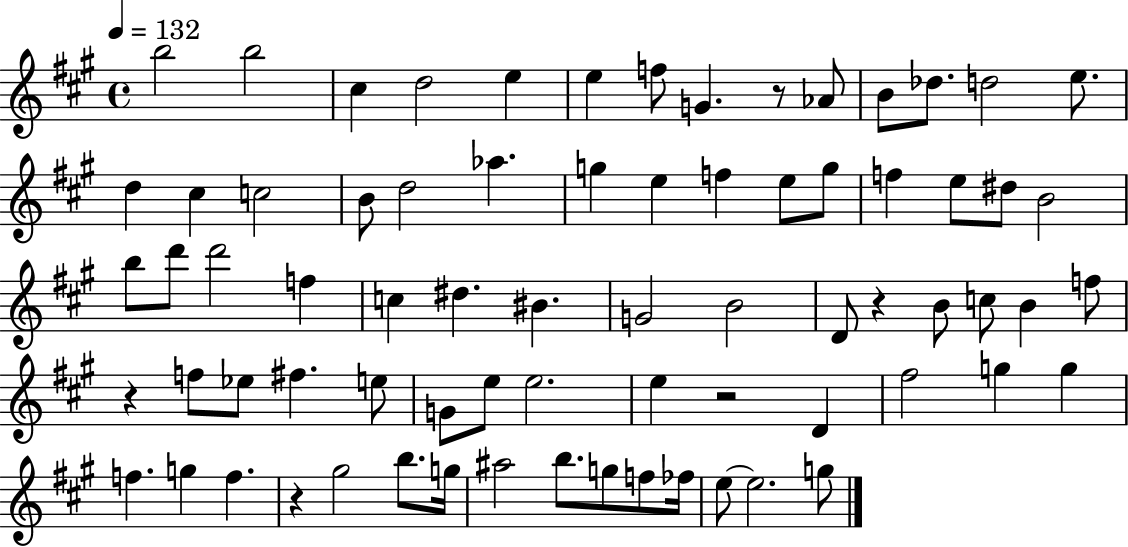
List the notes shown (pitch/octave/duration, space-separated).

B5/h B5/h C#5/q D5/h E5/q E5/q F5/e G4/q. R/e Ab4/e B4/e Db5/e. D5/h E5/e. D5/q C#5/q C5/h B4/e D5/h Ab5/q. G5/q E5/q F5/q E5/e G5/e F5/q E5/e D#5/e B4/h B5/e D6/e D6/h F5/q C5/q D#5/q. B#4/q. G4/h B4/h D4/e R/q B4/e C5/e B4/q F5/e R/q F5/e Eb5/e F#5/q. E5/e G4/e E5/e E5/h. E5/q R/h D4/q F#5/h G5/q G5/q F5/q. G5/q F5/q. R/q G#5/h B5/e. G5/s A#5/h B5/e. G5/e F5/e Fb5/s E5/e E5/h. G5/e